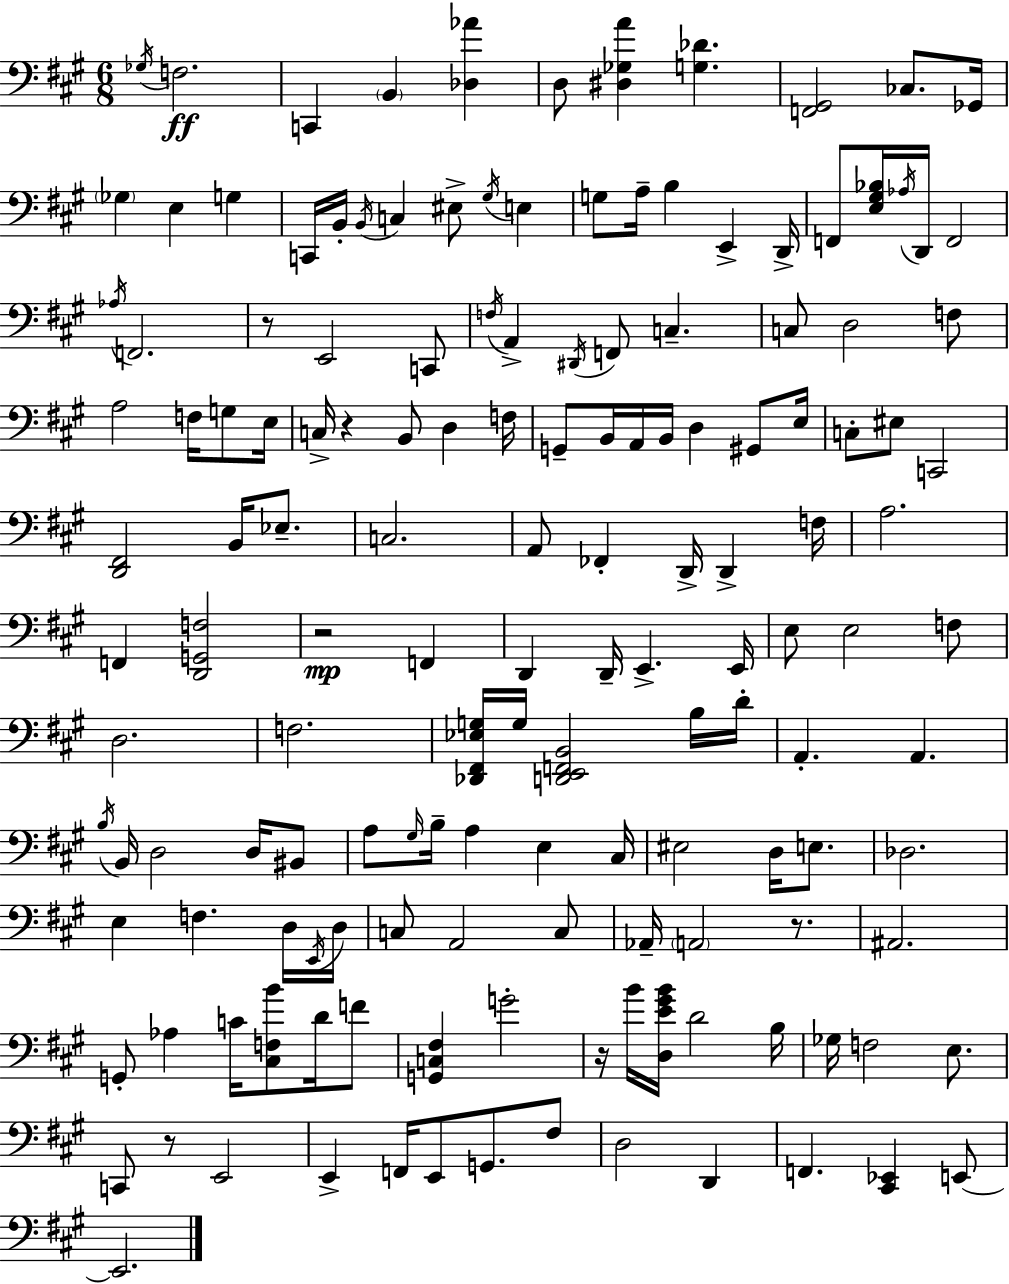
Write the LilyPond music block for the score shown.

{
  \clef bass
  \numericTimeSignature
  \time 6/8
  \key a \major
  \acciaccatura { ges16 }\ff f2. | c,4 \parenthesize b,4 <des aes'>4 | d8 <dis ges a'>4 <g des'>4. | <f, gis,>2 ces8. ges,16 | \break \parenthesize ges4 e4 g4 | c,16 b,16-. \acciaccatura { b,16 } c4 eis8-> \acciaccatura { gis16 } e4 | g8 a16-- b4 e,4-> d,16-> | f,8 <e gis bes>16 \acciaccatura { aes16 } d,16 f,2 | \break \acciaccatura { aes16 } f,2. | r8 e,2 c,8 | \acciaccatura { f16 } a,4-> \acciaccatura { dis,16 } f,8 c4.-- | c8 d2 f8 | \break a2 f16 g8 e16 | c16-> r4 b,8 d4 f16 | g,8-- b,16 a,16 b,16 d4 gis,8 e16 | c8-. eis8 c,2 | \break <d, fis,>2 b,16 ees8.-- | c2. | a,8 fes,4-. d,16-> d,4-> f16 | a2. | \break f,4 <d, g, f>2 | r2\mp f,4 | d,4 d,16-- e,4.-> e,16 | e8 e2 f8 | \break d2. | f2. | <des, fis, ees g>16 g16 <d, e, f, b,>2 b16 d'16-. | a,4.-. a,4. | \break \acciaccatura { b16 } b,16 d2 d16 bis,8 | a8 \grace { gis16 } b16-- a4 e4 cis16 | eis2 d16 e8. | des2. | \break e4 f4. d16 \acciaccatura { e,16 } d16 | c8 a,2 c8 | aes,16-- \parenthesize a,2 r8. | ais,2. | \break g,8-. aes4 c'16 <cis f b'>8 d'16 f'8 | <g, c fis>4 g'2-. | r16 b'16 <d e' gis' b'>16 d'2 b16 | ges16 f2 e8. | \break c,8 r8 e,2 | e,4-> f,16 e,8 g,8. fis8 | d2 d,4 | f,4. <cis, ees,>4 e,8~ | \break e,2. | \bar "|."
}